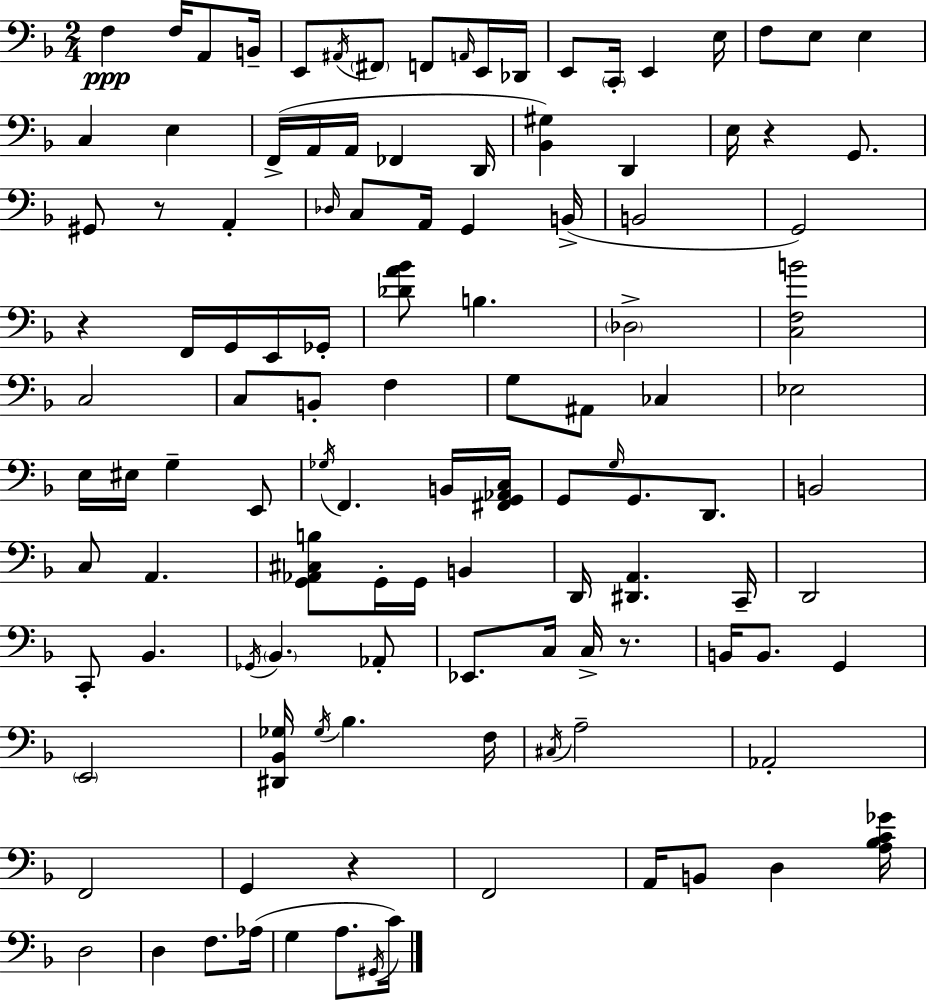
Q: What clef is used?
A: bass